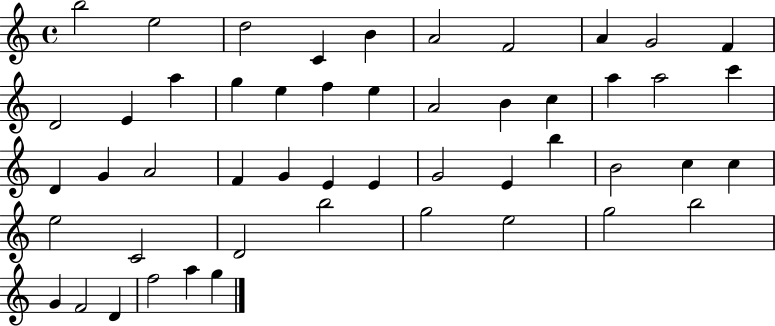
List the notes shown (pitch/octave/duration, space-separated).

B5/h E5/h D5/h C4/q B4/q A4/h F4/h A4/q G4/h F4/q D4/h E4/q A5/q G5/q E5/q F5/q E5/q A4/h B4/q C5/q A5/q A5/h C6/q D4/q G4/q A4/h F4/q G4/q E4/q E4/q G4/h E4/q B5/q B4/h C5/q C5/q E5/h C4/h D4/h B5/h G5/h E5/h G5/h B5/h G4/q F4/h D4/q F5/h A5/q G5/q